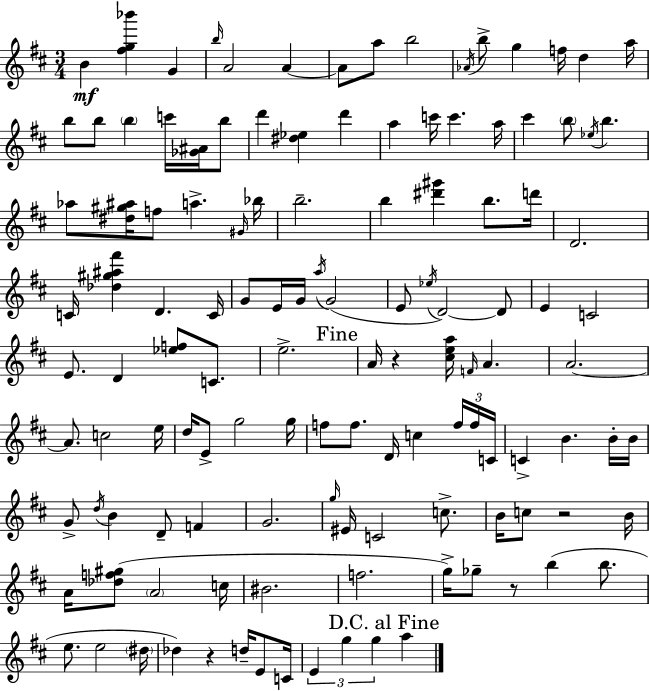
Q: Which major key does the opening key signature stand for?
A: D major